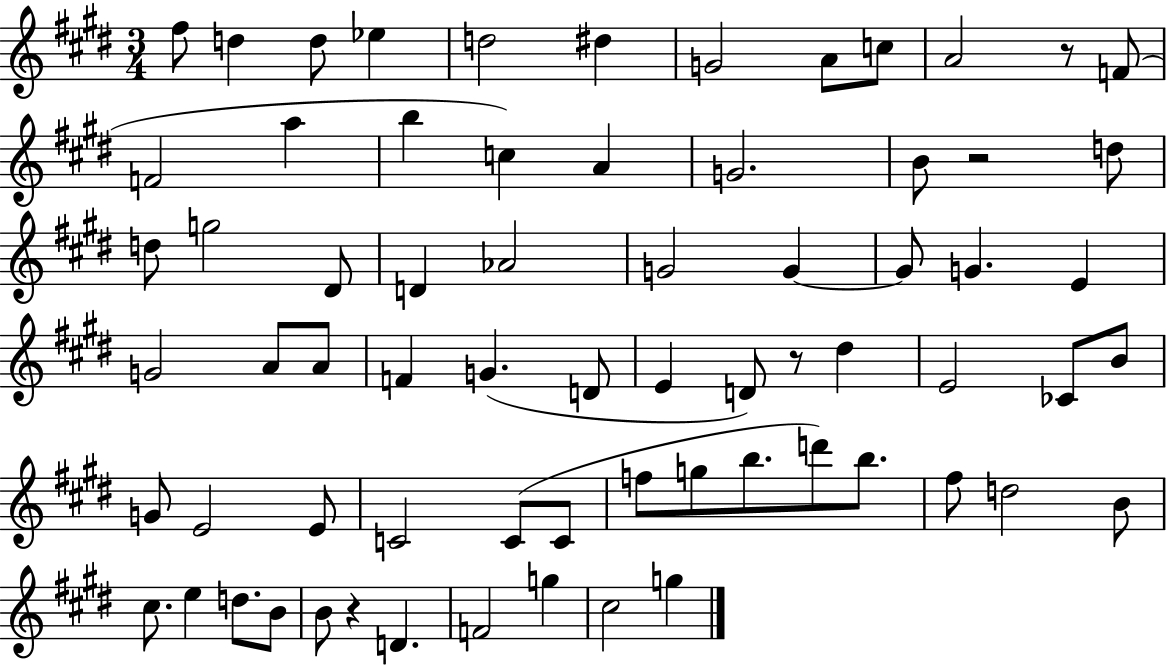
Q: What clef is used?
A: treble